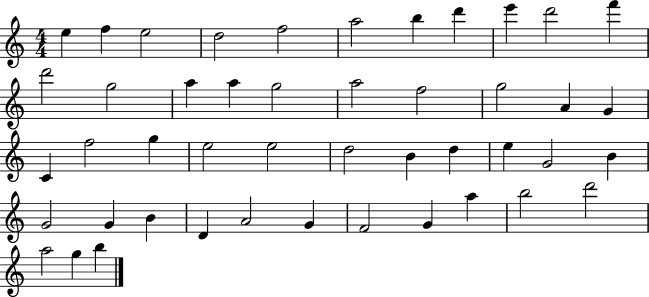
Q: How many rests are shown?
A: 0